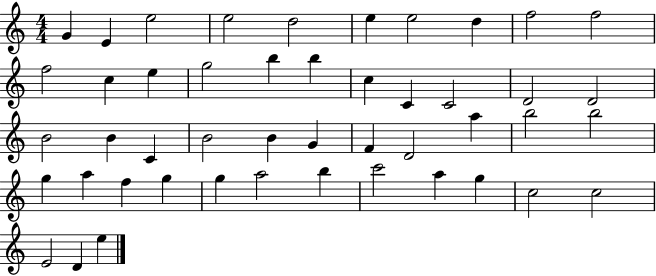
X:1
T:
M:4/4
L:1/8
K:C
G2 E2 e4 | e4 d4 | e2 e4 d2 | f4 f4 |
f4 c2 e2 | g4 b2 b2 | c2 C2 C4 | D4 D4 |
B4 B2 C2 | B4 B2 G2 | F2 D4 a2 | b4 b4 |
g2 a2 f2 g2 | g2 a4 b2 | c'4 a2 g2 | c4 c4 |
E4 D2 e2 |]